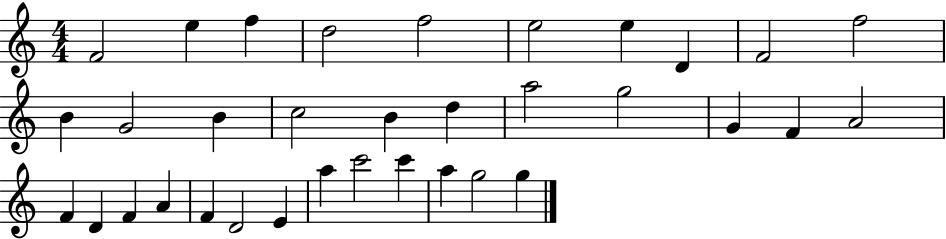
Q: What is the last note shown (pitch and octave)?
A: G5